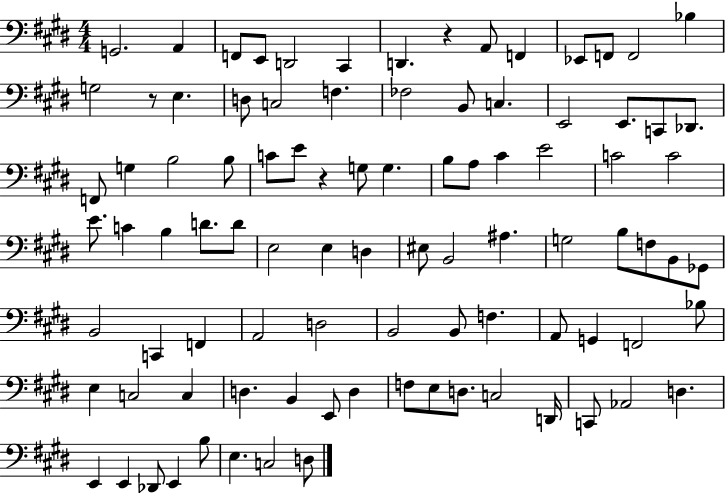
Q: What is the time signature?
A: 4/4